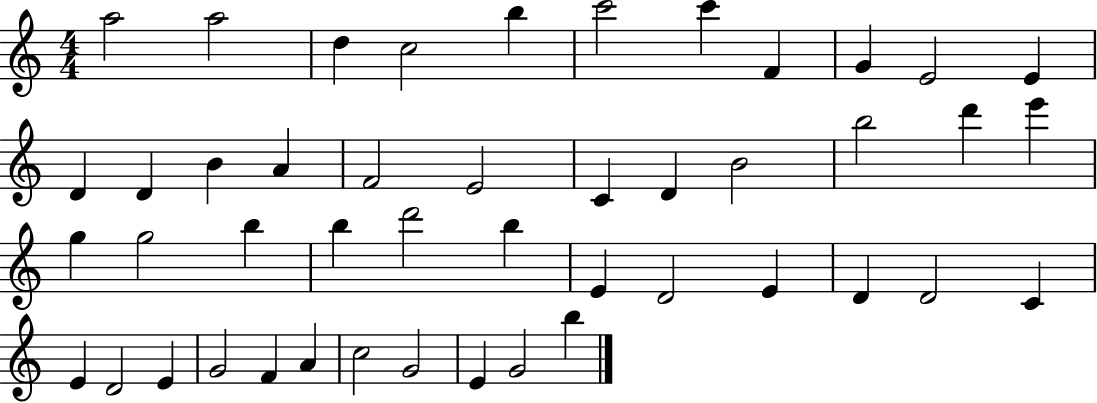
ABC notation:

X:1
T:
M:4/4
L:1/8
K:C
a4 a4 | d2 c4 b2 | c'4 c'2 F2 | G2 E4 E2 |
D2 D2 B2 A2 | F4 E4 | C2 D2 B4 | b4 d'2 e'2 |
g2 g4 b2 | b2 d'4 b2 | E2 D4 E2 | D2 D4 C2 |
E2 D4 E2 | G4 F2 A2 | c4 G4 | E2 G4 b2 |]